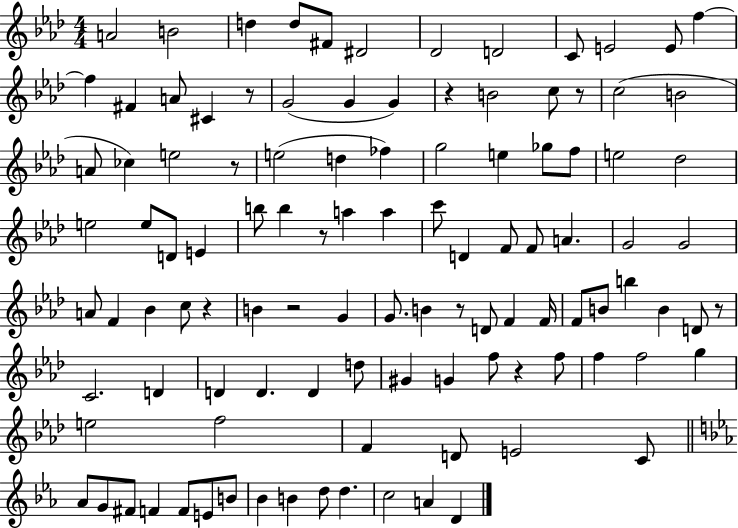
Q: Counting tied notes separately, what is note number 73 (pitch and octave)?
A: G#4